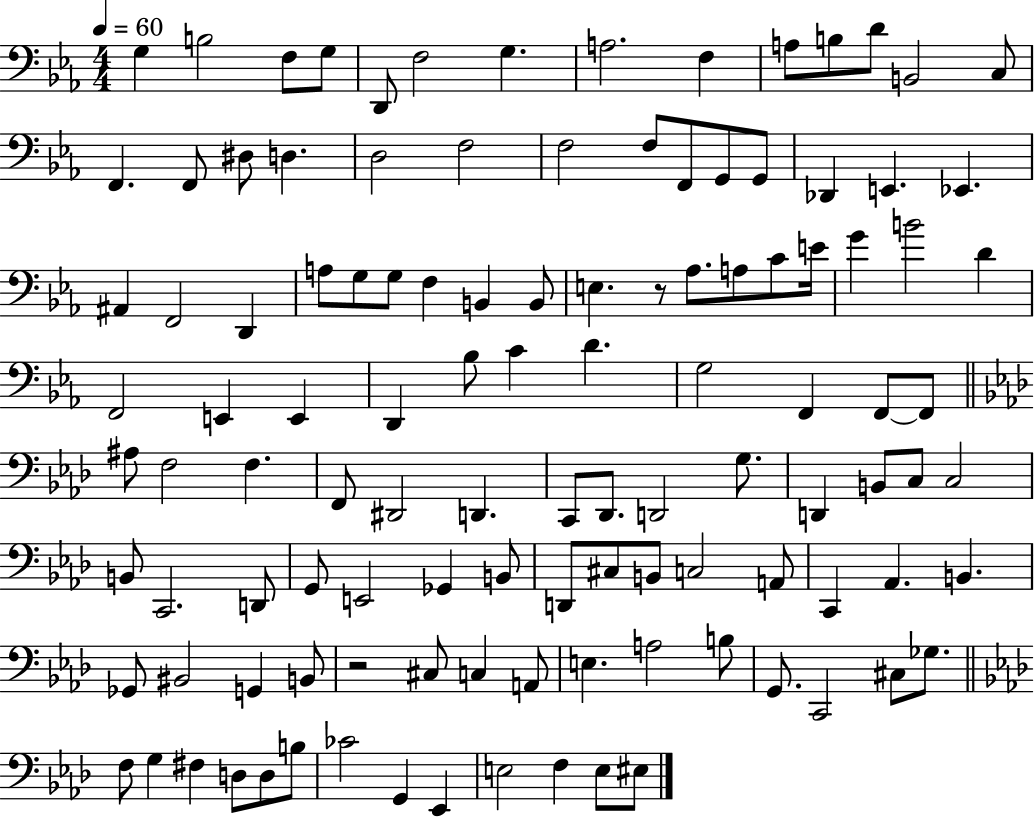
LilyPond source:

{
  \clef bass
  \numericTimeSignature
  \time 4/4
  \key ees \major
  \tempo 4 = 60
  g4 b2 f8 g8 | d,8 f2 g4. | a2. f4 | a8 b8 d'8 b,2 c8 | \break f,4. f,8 dis8 d4. | d2 f2 | f2 f8 f,8 g,8 g,8 | des,4 e,4. ees,4. | \break ais,4 f,2 d,4 | a8 g8 g8 f4 b,4 b,8 | e4. r8 aes8. a8 c'8 e'16 | g'4 b'2 d'4 | \break f,2 e,4 e,4 | d,4 bes8 c'4 d'4. | g2 f,4 f,8~ f,8 | \bar "||" \break \key aes \major ais8 f2 f4. | f,8 dis,2 d,4. | c,8 des,8. d,2 g8. | d,4 b,8 c8 c2 | \break b,8 c,2. d,8 | g,8 e,2 ges,4 b,8 | d,8 cis8 b,8 c2 a,8 | c,4 aes,4. b,4. | \break ges,8 bis,2 g,4 b,8 | r2 cis8 c4 a,8 | e4. a2 b8 | g,8. c,2 cis8 ges8. | \break \bar "||" \break \key aes \major f8 g4 fis4 d8 d8 b8 | ces'2 g,4 ees,4 | e2 f4 e8 eis8 | \bar "|."
}